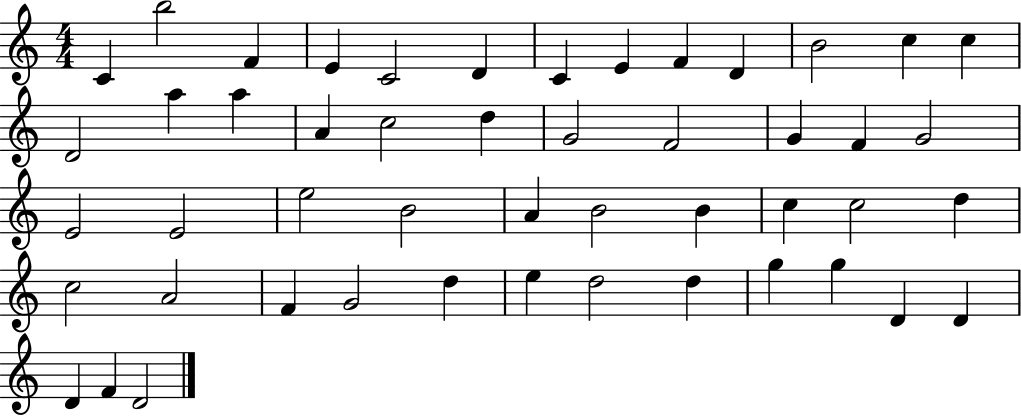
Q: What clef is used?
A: treble